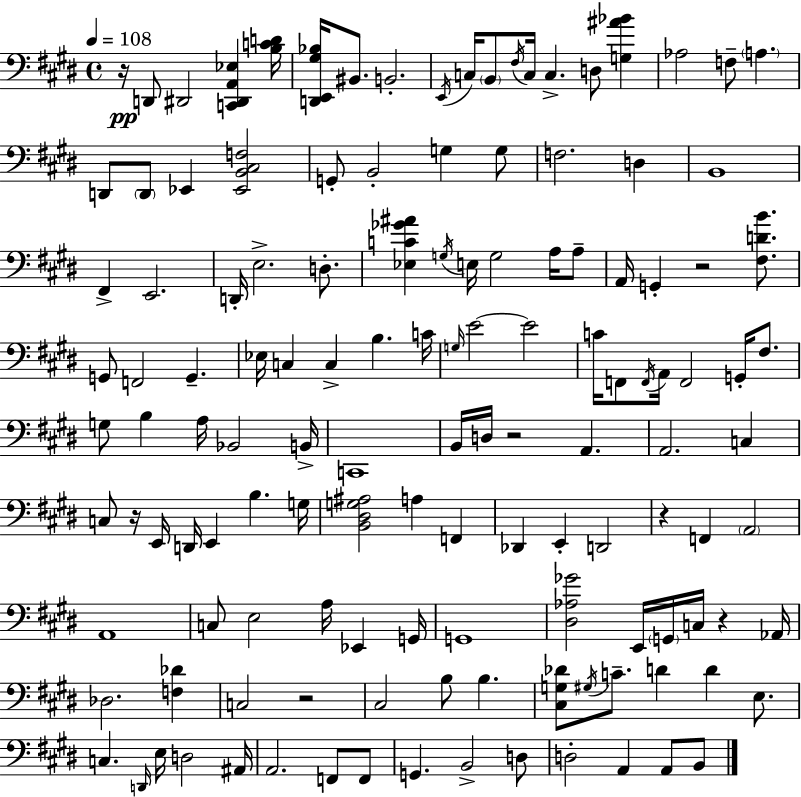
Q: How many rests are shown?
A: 7